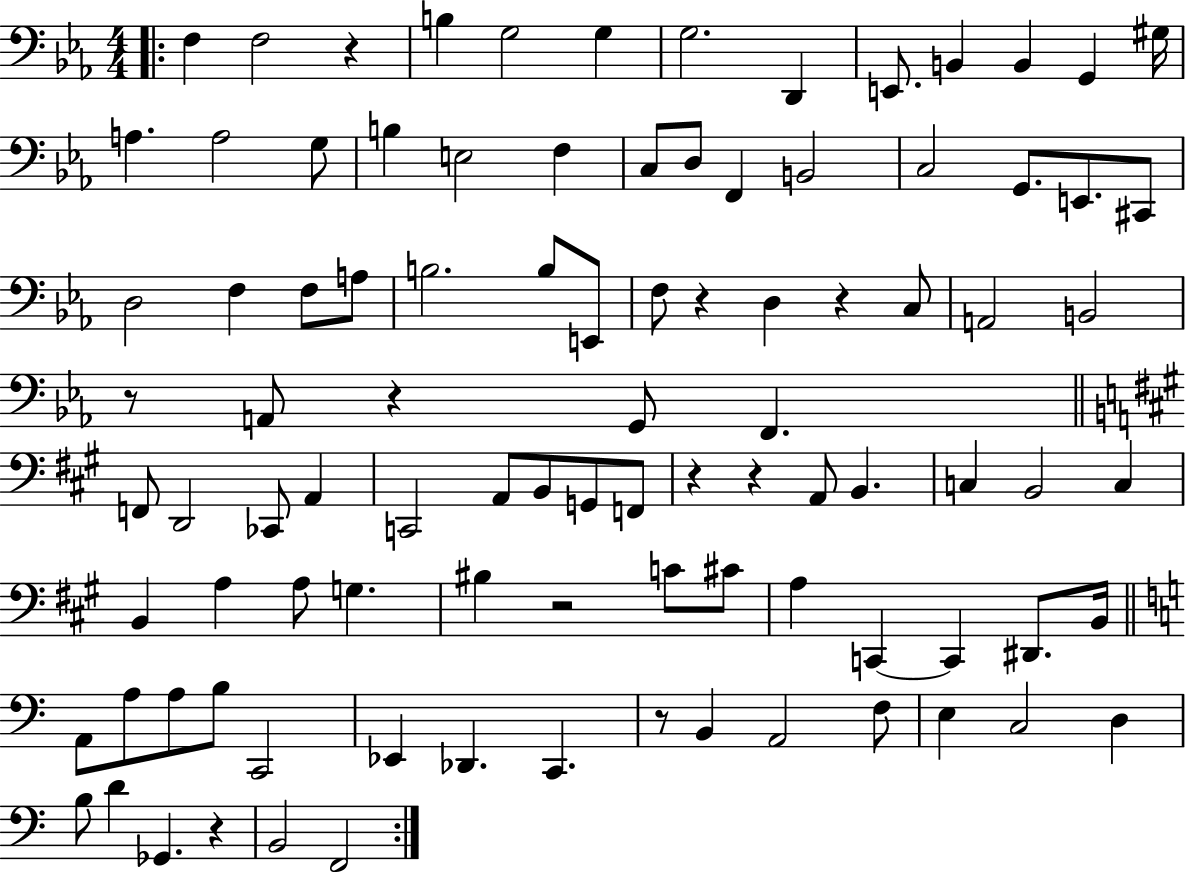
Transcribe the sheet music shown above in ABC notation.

X:1
T:
M:4/4
L:1/8
K:Eb clef=bass
|: F,2 F,4 z2 | =B,2 G,4 G,2 | G,6 D,,2 | =E,,3/2 =B,,2 =B,,2 G,,2 ^G,/2 |
=A,3 =A,4 G, | =B,2 =E,4 F,2 | C, D, F,,2 =B,,4 | C,4 G,,3/2 =E,,3/2 ^C,, |
D,4 F,2 F, =A, | =B,6 =B, =E,, | F, z2 D,2 z2 C, | =A,,4 =B,,4 |
z =A,, z2 G,, F,,3 ||
K:A clef=bass
=F,, D,,4 _C,, A,,2 | =C,,4 A,, B,, =G,, =F,, | z2 z2 A,, B,,3 | =C,2 B,,4 =C,2 |
B,,2 A,2 A, =G,3 | ^B,2 z4 =C ^C | A,2 =C,,2- =C,,2 ^D,,3/2 B,,/2 ||
K:C clef=bass
A,, A, A, B, C,,4 | _E,,2 _D,,3 C,,3 | z B,,2 A,,4 F, | E,2 C,4 D,2 |
B, D2 _G,,3 z2 | B,,4 F,,4 :|